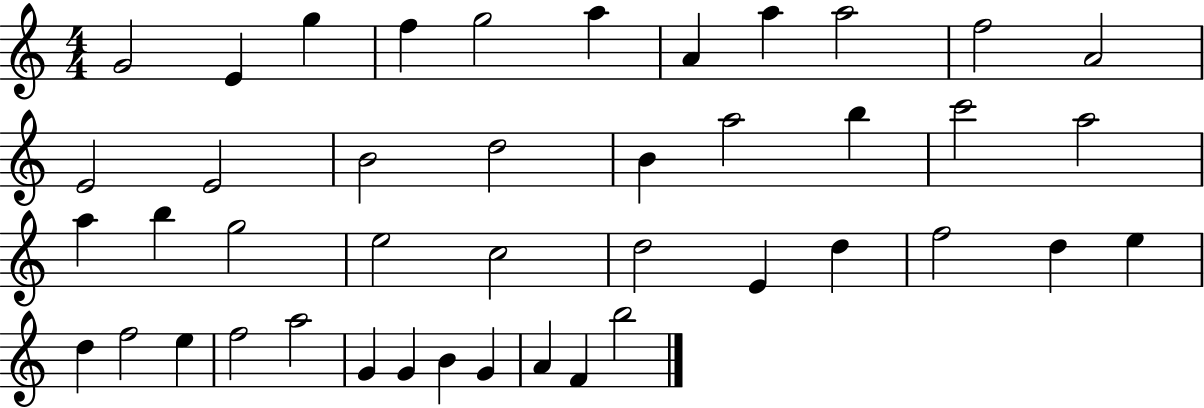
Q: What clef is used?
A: treble